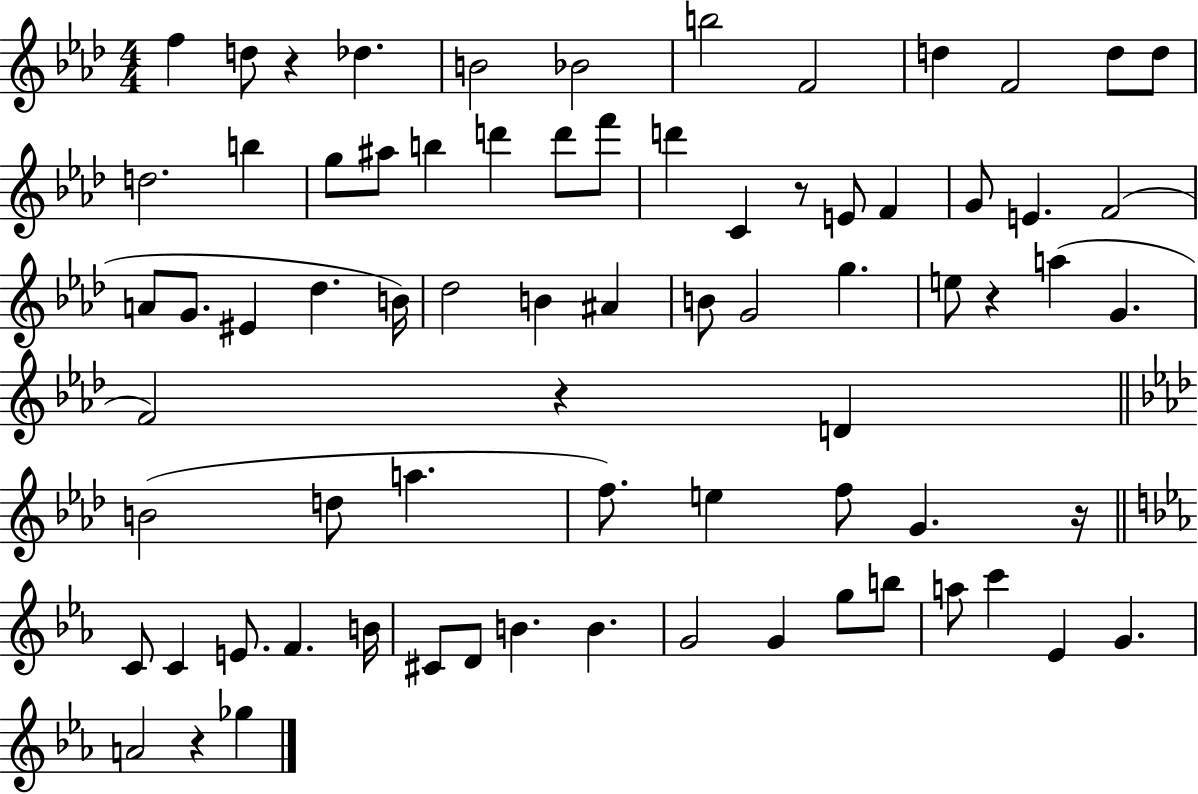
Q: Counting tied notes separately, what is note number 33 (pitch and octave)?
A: B4